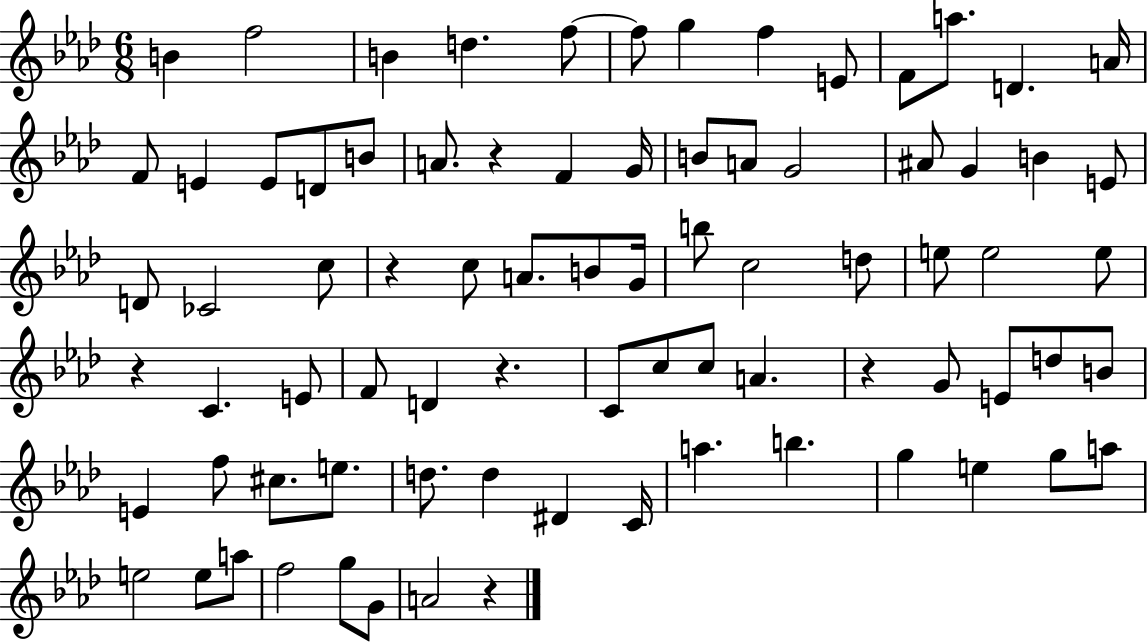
{
  \clef treble
  \numericTimeSignature
  \time 6/8
  \key aes \major
  b'4 f''2 | b'4 d''4. f''8~ | f''8 g''4 f''4 e'8 | f'8 a''8. d'4. a'16 | \break f'8 e'4 e'8 d'8 b'8 | a'8. r4 f'4 g'16 | b'8 a'8 g'2 | ais'8 g'4 b'4 e'8 | \break d'8 ces'2 c''8 | r4 c''8 a'8. b'8 g'16 | b''8 c''2 d''8 | e''8 e''2 e''8 | \break r4 c'4. e'8 | f'8 d'4 r4. | c'8 c''8 c''8 a'4. | r4 g'8 e'8 d''8 b'8 | \break e'4 f''8 cis''8. e''8. | d''8. d''4 dis'4 c'16 | a''4. b''4. | g''4 e''4 g''8 a''8 | \break e''2 e''8 a''8 | f''2 g''8 g'8 | a'2 r4 | \bar "|."
}